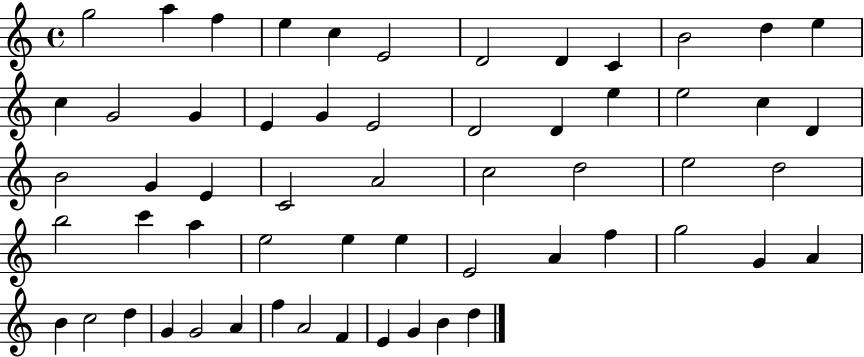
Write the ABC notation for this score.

X:1
T:
M:C
L:1/8
K:C
g4 a2 f2 | e2 c2 E4 | D4 D2 C2 | B4 d2 e2 |
c2 G4 G2 | E2 G2 E4 | D4 D2 e2 | e4 c2 D2 |
B4 G2 E2 | C4 A4 | c4 d4 | e4 d4 |
b4 c'2 a2 | e4 e2 e2 | E4 A2 f2 | g4 G2 A2 |
B2 c4 d2 | G2 G4 A2 | f2 A4 F2 | E2 G2 B2 d2 |]